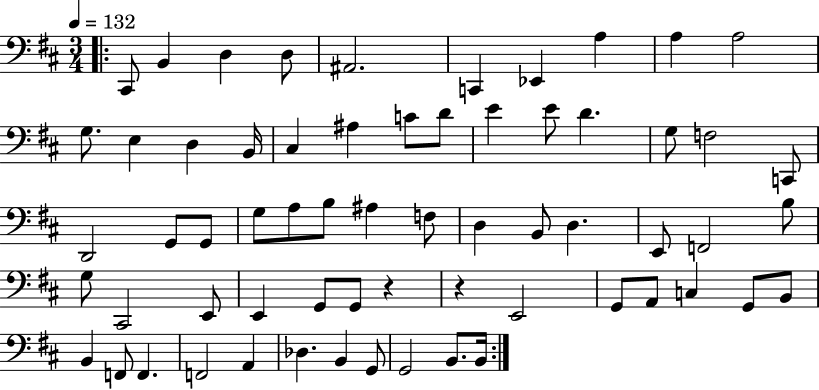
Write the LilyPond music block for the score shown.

{
  \clef bass
  \numericTimeSignature
  \time 3/4
  \key d \major
  \tempo 4 = 132
  \repeat volta 2 { \bar ".|:" cis,8 b,4 d4 d8 | ais,2. | c,4 ees,4 a4 | a4 a2 | \break g8. e4 d4 b,16 | cis4 ais4 c'8 d'8 | e'4 e'8 d'4. | g8 f2 c,8 | \break d,2 g,8 g,8 | g8 a8 b8 ais4 f8 | d4 b,8 d4. | e,8 f,2 b8 | \break g8 cis,2 e,8 | e,4 g,8 g,8 r4 | r4 e,2 | g,8 a,8 c4 g,8 b,8 | \break b,4 f,8 f,4. | f,2 a,4 | des4. b,4 g,8 | g,2 b,8. b,16 | \break }
}